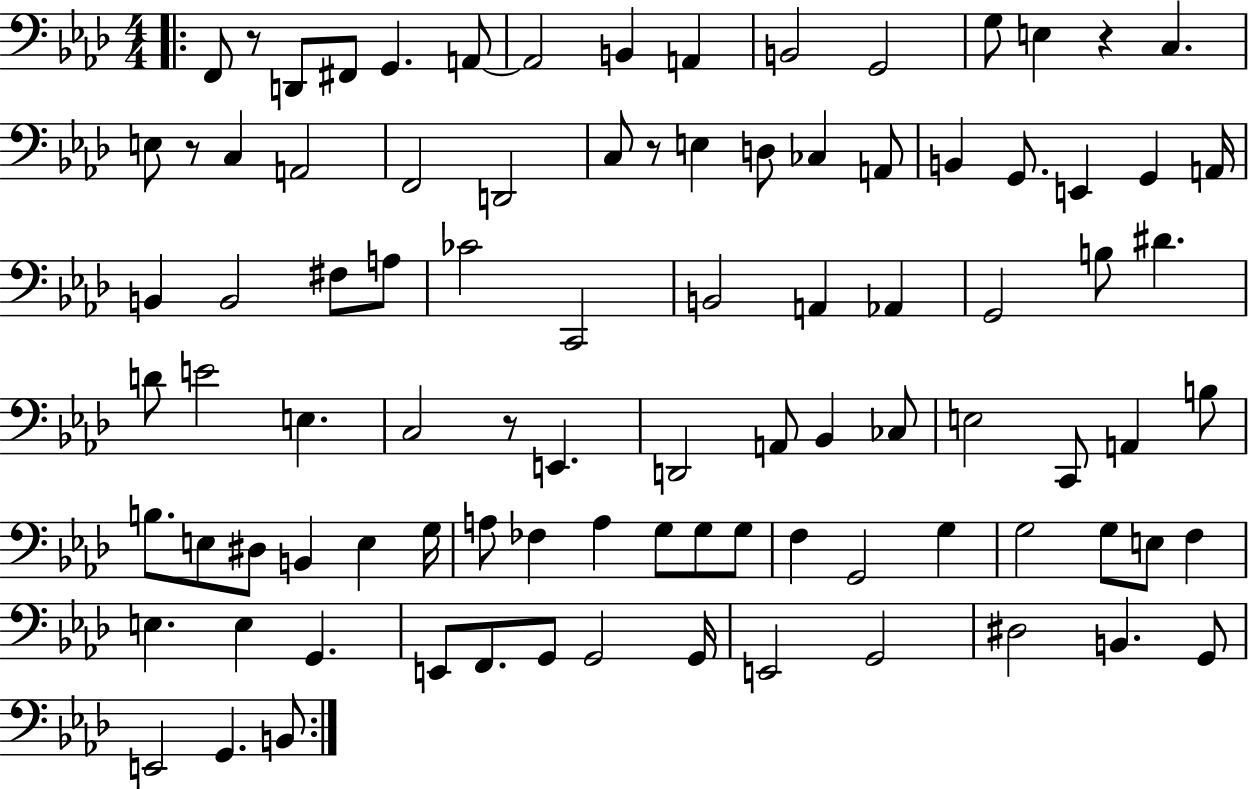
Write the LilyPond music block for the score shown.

{
  \clef bass
  \numericTimeSignature
  \time 4/4
  \key aes \major
  \repeat volta 2 { \bar ".|:" f,8 r8 d,8 fis,8 g,4. a,8~ | a,2 b,4 a,4 | b,2 g,2 | g8 e4 r4 c4. | \break e8 r8 c4 a,2 | f,2 d,2 | c8 r8 e4 d8 ces4 a,8 | b,4 g,8. e,4 g,4 a,16 | \break b,4 b,2 fis8 a8 | ces'2 c,2 | b,2 a,4 aes,4 | g,2 b8 dis'4. | \break d'8 e'2 e4. | c2 r8 e,4. | d,2 a,8 bes,4 ces8 | e2 c,8 a,4 b8 | \break b8. e8 dis8 b,4 e4 g16 | a8 fes4 a4 g8 g8 g8 | f4 g,2 g4 | g2 g8 e8 f4 | \break e4. e4 g,4. | e,8 f,8. g,8 g,2 g,16 | e,2 g,2 | dis2 b,4. g,8 | \break e,2 g,4. b,8 | }
}